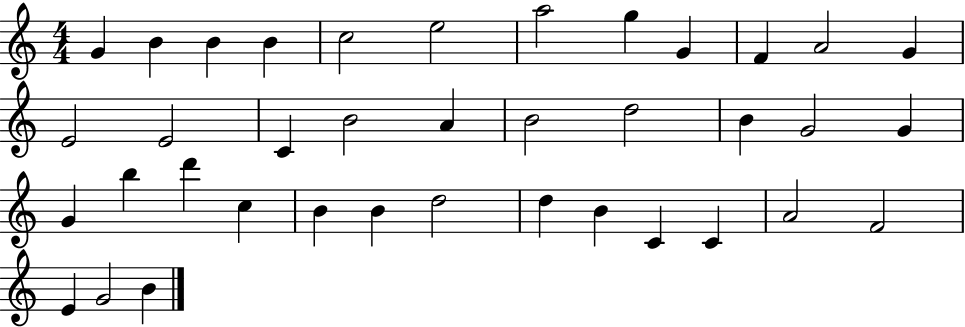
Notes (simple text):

G4/q B4/q B4/q B4/q C5/h E5/h A5/h G5/q G4/q F4/q A4/h G4/q E4/h E4/h C4/q B4/h A4/q B4/h D5/h B4/q G4/h G4/q G4/q B5/q D6/q C5/q B4/q B4/q D5/h D5/q B4/q C4/q C4/q A4/h F4/h E4/q G4/h B4/q